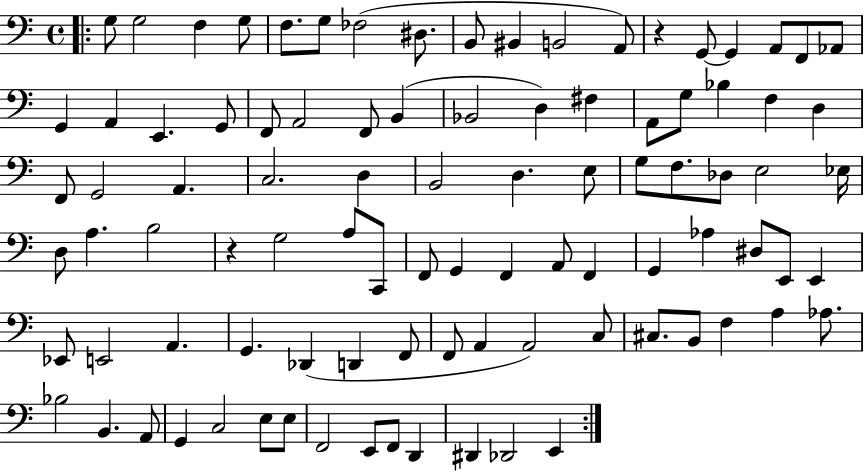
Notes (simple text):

G3/e G3/h F3/q G3/e F3/e. G3/e Fb3/h D#3/e. B2/e B#2/q B2/h A2/e R/q G2/e G2/q A2/e F2/e Ab2/e G2/q A2/q E2/q. G2/e F2/e A2/h F2/e B2/q Bb2/h D3/q F#3/q A2/e G3/e Bb3/q F3/q D3/q F2/e G2/h A2/q. C3/h. D3/q B2/h D3/q. E3/e G3/e F3/e. Db3/e E3/h Eb3/s D3/e A3/q. B3/h R/q G3/h A3/e C2/e F2/e G2/q F2/q A2/e F2/q G2/q Ab3/q D#3/e E2/e E2/q Eb2/e E2/h A2/q. G2/q. Db2/q D2/q F2/e F2/e A2/q A2/h C3/e C#3/e. B2/e F3/q A3/q Ab3/e. Bb3/h B2/q. A2/e G2/q C3/h E3/e E3/e F2/h E2/e F2/e D2/q D#2/q Db2/h E2/q